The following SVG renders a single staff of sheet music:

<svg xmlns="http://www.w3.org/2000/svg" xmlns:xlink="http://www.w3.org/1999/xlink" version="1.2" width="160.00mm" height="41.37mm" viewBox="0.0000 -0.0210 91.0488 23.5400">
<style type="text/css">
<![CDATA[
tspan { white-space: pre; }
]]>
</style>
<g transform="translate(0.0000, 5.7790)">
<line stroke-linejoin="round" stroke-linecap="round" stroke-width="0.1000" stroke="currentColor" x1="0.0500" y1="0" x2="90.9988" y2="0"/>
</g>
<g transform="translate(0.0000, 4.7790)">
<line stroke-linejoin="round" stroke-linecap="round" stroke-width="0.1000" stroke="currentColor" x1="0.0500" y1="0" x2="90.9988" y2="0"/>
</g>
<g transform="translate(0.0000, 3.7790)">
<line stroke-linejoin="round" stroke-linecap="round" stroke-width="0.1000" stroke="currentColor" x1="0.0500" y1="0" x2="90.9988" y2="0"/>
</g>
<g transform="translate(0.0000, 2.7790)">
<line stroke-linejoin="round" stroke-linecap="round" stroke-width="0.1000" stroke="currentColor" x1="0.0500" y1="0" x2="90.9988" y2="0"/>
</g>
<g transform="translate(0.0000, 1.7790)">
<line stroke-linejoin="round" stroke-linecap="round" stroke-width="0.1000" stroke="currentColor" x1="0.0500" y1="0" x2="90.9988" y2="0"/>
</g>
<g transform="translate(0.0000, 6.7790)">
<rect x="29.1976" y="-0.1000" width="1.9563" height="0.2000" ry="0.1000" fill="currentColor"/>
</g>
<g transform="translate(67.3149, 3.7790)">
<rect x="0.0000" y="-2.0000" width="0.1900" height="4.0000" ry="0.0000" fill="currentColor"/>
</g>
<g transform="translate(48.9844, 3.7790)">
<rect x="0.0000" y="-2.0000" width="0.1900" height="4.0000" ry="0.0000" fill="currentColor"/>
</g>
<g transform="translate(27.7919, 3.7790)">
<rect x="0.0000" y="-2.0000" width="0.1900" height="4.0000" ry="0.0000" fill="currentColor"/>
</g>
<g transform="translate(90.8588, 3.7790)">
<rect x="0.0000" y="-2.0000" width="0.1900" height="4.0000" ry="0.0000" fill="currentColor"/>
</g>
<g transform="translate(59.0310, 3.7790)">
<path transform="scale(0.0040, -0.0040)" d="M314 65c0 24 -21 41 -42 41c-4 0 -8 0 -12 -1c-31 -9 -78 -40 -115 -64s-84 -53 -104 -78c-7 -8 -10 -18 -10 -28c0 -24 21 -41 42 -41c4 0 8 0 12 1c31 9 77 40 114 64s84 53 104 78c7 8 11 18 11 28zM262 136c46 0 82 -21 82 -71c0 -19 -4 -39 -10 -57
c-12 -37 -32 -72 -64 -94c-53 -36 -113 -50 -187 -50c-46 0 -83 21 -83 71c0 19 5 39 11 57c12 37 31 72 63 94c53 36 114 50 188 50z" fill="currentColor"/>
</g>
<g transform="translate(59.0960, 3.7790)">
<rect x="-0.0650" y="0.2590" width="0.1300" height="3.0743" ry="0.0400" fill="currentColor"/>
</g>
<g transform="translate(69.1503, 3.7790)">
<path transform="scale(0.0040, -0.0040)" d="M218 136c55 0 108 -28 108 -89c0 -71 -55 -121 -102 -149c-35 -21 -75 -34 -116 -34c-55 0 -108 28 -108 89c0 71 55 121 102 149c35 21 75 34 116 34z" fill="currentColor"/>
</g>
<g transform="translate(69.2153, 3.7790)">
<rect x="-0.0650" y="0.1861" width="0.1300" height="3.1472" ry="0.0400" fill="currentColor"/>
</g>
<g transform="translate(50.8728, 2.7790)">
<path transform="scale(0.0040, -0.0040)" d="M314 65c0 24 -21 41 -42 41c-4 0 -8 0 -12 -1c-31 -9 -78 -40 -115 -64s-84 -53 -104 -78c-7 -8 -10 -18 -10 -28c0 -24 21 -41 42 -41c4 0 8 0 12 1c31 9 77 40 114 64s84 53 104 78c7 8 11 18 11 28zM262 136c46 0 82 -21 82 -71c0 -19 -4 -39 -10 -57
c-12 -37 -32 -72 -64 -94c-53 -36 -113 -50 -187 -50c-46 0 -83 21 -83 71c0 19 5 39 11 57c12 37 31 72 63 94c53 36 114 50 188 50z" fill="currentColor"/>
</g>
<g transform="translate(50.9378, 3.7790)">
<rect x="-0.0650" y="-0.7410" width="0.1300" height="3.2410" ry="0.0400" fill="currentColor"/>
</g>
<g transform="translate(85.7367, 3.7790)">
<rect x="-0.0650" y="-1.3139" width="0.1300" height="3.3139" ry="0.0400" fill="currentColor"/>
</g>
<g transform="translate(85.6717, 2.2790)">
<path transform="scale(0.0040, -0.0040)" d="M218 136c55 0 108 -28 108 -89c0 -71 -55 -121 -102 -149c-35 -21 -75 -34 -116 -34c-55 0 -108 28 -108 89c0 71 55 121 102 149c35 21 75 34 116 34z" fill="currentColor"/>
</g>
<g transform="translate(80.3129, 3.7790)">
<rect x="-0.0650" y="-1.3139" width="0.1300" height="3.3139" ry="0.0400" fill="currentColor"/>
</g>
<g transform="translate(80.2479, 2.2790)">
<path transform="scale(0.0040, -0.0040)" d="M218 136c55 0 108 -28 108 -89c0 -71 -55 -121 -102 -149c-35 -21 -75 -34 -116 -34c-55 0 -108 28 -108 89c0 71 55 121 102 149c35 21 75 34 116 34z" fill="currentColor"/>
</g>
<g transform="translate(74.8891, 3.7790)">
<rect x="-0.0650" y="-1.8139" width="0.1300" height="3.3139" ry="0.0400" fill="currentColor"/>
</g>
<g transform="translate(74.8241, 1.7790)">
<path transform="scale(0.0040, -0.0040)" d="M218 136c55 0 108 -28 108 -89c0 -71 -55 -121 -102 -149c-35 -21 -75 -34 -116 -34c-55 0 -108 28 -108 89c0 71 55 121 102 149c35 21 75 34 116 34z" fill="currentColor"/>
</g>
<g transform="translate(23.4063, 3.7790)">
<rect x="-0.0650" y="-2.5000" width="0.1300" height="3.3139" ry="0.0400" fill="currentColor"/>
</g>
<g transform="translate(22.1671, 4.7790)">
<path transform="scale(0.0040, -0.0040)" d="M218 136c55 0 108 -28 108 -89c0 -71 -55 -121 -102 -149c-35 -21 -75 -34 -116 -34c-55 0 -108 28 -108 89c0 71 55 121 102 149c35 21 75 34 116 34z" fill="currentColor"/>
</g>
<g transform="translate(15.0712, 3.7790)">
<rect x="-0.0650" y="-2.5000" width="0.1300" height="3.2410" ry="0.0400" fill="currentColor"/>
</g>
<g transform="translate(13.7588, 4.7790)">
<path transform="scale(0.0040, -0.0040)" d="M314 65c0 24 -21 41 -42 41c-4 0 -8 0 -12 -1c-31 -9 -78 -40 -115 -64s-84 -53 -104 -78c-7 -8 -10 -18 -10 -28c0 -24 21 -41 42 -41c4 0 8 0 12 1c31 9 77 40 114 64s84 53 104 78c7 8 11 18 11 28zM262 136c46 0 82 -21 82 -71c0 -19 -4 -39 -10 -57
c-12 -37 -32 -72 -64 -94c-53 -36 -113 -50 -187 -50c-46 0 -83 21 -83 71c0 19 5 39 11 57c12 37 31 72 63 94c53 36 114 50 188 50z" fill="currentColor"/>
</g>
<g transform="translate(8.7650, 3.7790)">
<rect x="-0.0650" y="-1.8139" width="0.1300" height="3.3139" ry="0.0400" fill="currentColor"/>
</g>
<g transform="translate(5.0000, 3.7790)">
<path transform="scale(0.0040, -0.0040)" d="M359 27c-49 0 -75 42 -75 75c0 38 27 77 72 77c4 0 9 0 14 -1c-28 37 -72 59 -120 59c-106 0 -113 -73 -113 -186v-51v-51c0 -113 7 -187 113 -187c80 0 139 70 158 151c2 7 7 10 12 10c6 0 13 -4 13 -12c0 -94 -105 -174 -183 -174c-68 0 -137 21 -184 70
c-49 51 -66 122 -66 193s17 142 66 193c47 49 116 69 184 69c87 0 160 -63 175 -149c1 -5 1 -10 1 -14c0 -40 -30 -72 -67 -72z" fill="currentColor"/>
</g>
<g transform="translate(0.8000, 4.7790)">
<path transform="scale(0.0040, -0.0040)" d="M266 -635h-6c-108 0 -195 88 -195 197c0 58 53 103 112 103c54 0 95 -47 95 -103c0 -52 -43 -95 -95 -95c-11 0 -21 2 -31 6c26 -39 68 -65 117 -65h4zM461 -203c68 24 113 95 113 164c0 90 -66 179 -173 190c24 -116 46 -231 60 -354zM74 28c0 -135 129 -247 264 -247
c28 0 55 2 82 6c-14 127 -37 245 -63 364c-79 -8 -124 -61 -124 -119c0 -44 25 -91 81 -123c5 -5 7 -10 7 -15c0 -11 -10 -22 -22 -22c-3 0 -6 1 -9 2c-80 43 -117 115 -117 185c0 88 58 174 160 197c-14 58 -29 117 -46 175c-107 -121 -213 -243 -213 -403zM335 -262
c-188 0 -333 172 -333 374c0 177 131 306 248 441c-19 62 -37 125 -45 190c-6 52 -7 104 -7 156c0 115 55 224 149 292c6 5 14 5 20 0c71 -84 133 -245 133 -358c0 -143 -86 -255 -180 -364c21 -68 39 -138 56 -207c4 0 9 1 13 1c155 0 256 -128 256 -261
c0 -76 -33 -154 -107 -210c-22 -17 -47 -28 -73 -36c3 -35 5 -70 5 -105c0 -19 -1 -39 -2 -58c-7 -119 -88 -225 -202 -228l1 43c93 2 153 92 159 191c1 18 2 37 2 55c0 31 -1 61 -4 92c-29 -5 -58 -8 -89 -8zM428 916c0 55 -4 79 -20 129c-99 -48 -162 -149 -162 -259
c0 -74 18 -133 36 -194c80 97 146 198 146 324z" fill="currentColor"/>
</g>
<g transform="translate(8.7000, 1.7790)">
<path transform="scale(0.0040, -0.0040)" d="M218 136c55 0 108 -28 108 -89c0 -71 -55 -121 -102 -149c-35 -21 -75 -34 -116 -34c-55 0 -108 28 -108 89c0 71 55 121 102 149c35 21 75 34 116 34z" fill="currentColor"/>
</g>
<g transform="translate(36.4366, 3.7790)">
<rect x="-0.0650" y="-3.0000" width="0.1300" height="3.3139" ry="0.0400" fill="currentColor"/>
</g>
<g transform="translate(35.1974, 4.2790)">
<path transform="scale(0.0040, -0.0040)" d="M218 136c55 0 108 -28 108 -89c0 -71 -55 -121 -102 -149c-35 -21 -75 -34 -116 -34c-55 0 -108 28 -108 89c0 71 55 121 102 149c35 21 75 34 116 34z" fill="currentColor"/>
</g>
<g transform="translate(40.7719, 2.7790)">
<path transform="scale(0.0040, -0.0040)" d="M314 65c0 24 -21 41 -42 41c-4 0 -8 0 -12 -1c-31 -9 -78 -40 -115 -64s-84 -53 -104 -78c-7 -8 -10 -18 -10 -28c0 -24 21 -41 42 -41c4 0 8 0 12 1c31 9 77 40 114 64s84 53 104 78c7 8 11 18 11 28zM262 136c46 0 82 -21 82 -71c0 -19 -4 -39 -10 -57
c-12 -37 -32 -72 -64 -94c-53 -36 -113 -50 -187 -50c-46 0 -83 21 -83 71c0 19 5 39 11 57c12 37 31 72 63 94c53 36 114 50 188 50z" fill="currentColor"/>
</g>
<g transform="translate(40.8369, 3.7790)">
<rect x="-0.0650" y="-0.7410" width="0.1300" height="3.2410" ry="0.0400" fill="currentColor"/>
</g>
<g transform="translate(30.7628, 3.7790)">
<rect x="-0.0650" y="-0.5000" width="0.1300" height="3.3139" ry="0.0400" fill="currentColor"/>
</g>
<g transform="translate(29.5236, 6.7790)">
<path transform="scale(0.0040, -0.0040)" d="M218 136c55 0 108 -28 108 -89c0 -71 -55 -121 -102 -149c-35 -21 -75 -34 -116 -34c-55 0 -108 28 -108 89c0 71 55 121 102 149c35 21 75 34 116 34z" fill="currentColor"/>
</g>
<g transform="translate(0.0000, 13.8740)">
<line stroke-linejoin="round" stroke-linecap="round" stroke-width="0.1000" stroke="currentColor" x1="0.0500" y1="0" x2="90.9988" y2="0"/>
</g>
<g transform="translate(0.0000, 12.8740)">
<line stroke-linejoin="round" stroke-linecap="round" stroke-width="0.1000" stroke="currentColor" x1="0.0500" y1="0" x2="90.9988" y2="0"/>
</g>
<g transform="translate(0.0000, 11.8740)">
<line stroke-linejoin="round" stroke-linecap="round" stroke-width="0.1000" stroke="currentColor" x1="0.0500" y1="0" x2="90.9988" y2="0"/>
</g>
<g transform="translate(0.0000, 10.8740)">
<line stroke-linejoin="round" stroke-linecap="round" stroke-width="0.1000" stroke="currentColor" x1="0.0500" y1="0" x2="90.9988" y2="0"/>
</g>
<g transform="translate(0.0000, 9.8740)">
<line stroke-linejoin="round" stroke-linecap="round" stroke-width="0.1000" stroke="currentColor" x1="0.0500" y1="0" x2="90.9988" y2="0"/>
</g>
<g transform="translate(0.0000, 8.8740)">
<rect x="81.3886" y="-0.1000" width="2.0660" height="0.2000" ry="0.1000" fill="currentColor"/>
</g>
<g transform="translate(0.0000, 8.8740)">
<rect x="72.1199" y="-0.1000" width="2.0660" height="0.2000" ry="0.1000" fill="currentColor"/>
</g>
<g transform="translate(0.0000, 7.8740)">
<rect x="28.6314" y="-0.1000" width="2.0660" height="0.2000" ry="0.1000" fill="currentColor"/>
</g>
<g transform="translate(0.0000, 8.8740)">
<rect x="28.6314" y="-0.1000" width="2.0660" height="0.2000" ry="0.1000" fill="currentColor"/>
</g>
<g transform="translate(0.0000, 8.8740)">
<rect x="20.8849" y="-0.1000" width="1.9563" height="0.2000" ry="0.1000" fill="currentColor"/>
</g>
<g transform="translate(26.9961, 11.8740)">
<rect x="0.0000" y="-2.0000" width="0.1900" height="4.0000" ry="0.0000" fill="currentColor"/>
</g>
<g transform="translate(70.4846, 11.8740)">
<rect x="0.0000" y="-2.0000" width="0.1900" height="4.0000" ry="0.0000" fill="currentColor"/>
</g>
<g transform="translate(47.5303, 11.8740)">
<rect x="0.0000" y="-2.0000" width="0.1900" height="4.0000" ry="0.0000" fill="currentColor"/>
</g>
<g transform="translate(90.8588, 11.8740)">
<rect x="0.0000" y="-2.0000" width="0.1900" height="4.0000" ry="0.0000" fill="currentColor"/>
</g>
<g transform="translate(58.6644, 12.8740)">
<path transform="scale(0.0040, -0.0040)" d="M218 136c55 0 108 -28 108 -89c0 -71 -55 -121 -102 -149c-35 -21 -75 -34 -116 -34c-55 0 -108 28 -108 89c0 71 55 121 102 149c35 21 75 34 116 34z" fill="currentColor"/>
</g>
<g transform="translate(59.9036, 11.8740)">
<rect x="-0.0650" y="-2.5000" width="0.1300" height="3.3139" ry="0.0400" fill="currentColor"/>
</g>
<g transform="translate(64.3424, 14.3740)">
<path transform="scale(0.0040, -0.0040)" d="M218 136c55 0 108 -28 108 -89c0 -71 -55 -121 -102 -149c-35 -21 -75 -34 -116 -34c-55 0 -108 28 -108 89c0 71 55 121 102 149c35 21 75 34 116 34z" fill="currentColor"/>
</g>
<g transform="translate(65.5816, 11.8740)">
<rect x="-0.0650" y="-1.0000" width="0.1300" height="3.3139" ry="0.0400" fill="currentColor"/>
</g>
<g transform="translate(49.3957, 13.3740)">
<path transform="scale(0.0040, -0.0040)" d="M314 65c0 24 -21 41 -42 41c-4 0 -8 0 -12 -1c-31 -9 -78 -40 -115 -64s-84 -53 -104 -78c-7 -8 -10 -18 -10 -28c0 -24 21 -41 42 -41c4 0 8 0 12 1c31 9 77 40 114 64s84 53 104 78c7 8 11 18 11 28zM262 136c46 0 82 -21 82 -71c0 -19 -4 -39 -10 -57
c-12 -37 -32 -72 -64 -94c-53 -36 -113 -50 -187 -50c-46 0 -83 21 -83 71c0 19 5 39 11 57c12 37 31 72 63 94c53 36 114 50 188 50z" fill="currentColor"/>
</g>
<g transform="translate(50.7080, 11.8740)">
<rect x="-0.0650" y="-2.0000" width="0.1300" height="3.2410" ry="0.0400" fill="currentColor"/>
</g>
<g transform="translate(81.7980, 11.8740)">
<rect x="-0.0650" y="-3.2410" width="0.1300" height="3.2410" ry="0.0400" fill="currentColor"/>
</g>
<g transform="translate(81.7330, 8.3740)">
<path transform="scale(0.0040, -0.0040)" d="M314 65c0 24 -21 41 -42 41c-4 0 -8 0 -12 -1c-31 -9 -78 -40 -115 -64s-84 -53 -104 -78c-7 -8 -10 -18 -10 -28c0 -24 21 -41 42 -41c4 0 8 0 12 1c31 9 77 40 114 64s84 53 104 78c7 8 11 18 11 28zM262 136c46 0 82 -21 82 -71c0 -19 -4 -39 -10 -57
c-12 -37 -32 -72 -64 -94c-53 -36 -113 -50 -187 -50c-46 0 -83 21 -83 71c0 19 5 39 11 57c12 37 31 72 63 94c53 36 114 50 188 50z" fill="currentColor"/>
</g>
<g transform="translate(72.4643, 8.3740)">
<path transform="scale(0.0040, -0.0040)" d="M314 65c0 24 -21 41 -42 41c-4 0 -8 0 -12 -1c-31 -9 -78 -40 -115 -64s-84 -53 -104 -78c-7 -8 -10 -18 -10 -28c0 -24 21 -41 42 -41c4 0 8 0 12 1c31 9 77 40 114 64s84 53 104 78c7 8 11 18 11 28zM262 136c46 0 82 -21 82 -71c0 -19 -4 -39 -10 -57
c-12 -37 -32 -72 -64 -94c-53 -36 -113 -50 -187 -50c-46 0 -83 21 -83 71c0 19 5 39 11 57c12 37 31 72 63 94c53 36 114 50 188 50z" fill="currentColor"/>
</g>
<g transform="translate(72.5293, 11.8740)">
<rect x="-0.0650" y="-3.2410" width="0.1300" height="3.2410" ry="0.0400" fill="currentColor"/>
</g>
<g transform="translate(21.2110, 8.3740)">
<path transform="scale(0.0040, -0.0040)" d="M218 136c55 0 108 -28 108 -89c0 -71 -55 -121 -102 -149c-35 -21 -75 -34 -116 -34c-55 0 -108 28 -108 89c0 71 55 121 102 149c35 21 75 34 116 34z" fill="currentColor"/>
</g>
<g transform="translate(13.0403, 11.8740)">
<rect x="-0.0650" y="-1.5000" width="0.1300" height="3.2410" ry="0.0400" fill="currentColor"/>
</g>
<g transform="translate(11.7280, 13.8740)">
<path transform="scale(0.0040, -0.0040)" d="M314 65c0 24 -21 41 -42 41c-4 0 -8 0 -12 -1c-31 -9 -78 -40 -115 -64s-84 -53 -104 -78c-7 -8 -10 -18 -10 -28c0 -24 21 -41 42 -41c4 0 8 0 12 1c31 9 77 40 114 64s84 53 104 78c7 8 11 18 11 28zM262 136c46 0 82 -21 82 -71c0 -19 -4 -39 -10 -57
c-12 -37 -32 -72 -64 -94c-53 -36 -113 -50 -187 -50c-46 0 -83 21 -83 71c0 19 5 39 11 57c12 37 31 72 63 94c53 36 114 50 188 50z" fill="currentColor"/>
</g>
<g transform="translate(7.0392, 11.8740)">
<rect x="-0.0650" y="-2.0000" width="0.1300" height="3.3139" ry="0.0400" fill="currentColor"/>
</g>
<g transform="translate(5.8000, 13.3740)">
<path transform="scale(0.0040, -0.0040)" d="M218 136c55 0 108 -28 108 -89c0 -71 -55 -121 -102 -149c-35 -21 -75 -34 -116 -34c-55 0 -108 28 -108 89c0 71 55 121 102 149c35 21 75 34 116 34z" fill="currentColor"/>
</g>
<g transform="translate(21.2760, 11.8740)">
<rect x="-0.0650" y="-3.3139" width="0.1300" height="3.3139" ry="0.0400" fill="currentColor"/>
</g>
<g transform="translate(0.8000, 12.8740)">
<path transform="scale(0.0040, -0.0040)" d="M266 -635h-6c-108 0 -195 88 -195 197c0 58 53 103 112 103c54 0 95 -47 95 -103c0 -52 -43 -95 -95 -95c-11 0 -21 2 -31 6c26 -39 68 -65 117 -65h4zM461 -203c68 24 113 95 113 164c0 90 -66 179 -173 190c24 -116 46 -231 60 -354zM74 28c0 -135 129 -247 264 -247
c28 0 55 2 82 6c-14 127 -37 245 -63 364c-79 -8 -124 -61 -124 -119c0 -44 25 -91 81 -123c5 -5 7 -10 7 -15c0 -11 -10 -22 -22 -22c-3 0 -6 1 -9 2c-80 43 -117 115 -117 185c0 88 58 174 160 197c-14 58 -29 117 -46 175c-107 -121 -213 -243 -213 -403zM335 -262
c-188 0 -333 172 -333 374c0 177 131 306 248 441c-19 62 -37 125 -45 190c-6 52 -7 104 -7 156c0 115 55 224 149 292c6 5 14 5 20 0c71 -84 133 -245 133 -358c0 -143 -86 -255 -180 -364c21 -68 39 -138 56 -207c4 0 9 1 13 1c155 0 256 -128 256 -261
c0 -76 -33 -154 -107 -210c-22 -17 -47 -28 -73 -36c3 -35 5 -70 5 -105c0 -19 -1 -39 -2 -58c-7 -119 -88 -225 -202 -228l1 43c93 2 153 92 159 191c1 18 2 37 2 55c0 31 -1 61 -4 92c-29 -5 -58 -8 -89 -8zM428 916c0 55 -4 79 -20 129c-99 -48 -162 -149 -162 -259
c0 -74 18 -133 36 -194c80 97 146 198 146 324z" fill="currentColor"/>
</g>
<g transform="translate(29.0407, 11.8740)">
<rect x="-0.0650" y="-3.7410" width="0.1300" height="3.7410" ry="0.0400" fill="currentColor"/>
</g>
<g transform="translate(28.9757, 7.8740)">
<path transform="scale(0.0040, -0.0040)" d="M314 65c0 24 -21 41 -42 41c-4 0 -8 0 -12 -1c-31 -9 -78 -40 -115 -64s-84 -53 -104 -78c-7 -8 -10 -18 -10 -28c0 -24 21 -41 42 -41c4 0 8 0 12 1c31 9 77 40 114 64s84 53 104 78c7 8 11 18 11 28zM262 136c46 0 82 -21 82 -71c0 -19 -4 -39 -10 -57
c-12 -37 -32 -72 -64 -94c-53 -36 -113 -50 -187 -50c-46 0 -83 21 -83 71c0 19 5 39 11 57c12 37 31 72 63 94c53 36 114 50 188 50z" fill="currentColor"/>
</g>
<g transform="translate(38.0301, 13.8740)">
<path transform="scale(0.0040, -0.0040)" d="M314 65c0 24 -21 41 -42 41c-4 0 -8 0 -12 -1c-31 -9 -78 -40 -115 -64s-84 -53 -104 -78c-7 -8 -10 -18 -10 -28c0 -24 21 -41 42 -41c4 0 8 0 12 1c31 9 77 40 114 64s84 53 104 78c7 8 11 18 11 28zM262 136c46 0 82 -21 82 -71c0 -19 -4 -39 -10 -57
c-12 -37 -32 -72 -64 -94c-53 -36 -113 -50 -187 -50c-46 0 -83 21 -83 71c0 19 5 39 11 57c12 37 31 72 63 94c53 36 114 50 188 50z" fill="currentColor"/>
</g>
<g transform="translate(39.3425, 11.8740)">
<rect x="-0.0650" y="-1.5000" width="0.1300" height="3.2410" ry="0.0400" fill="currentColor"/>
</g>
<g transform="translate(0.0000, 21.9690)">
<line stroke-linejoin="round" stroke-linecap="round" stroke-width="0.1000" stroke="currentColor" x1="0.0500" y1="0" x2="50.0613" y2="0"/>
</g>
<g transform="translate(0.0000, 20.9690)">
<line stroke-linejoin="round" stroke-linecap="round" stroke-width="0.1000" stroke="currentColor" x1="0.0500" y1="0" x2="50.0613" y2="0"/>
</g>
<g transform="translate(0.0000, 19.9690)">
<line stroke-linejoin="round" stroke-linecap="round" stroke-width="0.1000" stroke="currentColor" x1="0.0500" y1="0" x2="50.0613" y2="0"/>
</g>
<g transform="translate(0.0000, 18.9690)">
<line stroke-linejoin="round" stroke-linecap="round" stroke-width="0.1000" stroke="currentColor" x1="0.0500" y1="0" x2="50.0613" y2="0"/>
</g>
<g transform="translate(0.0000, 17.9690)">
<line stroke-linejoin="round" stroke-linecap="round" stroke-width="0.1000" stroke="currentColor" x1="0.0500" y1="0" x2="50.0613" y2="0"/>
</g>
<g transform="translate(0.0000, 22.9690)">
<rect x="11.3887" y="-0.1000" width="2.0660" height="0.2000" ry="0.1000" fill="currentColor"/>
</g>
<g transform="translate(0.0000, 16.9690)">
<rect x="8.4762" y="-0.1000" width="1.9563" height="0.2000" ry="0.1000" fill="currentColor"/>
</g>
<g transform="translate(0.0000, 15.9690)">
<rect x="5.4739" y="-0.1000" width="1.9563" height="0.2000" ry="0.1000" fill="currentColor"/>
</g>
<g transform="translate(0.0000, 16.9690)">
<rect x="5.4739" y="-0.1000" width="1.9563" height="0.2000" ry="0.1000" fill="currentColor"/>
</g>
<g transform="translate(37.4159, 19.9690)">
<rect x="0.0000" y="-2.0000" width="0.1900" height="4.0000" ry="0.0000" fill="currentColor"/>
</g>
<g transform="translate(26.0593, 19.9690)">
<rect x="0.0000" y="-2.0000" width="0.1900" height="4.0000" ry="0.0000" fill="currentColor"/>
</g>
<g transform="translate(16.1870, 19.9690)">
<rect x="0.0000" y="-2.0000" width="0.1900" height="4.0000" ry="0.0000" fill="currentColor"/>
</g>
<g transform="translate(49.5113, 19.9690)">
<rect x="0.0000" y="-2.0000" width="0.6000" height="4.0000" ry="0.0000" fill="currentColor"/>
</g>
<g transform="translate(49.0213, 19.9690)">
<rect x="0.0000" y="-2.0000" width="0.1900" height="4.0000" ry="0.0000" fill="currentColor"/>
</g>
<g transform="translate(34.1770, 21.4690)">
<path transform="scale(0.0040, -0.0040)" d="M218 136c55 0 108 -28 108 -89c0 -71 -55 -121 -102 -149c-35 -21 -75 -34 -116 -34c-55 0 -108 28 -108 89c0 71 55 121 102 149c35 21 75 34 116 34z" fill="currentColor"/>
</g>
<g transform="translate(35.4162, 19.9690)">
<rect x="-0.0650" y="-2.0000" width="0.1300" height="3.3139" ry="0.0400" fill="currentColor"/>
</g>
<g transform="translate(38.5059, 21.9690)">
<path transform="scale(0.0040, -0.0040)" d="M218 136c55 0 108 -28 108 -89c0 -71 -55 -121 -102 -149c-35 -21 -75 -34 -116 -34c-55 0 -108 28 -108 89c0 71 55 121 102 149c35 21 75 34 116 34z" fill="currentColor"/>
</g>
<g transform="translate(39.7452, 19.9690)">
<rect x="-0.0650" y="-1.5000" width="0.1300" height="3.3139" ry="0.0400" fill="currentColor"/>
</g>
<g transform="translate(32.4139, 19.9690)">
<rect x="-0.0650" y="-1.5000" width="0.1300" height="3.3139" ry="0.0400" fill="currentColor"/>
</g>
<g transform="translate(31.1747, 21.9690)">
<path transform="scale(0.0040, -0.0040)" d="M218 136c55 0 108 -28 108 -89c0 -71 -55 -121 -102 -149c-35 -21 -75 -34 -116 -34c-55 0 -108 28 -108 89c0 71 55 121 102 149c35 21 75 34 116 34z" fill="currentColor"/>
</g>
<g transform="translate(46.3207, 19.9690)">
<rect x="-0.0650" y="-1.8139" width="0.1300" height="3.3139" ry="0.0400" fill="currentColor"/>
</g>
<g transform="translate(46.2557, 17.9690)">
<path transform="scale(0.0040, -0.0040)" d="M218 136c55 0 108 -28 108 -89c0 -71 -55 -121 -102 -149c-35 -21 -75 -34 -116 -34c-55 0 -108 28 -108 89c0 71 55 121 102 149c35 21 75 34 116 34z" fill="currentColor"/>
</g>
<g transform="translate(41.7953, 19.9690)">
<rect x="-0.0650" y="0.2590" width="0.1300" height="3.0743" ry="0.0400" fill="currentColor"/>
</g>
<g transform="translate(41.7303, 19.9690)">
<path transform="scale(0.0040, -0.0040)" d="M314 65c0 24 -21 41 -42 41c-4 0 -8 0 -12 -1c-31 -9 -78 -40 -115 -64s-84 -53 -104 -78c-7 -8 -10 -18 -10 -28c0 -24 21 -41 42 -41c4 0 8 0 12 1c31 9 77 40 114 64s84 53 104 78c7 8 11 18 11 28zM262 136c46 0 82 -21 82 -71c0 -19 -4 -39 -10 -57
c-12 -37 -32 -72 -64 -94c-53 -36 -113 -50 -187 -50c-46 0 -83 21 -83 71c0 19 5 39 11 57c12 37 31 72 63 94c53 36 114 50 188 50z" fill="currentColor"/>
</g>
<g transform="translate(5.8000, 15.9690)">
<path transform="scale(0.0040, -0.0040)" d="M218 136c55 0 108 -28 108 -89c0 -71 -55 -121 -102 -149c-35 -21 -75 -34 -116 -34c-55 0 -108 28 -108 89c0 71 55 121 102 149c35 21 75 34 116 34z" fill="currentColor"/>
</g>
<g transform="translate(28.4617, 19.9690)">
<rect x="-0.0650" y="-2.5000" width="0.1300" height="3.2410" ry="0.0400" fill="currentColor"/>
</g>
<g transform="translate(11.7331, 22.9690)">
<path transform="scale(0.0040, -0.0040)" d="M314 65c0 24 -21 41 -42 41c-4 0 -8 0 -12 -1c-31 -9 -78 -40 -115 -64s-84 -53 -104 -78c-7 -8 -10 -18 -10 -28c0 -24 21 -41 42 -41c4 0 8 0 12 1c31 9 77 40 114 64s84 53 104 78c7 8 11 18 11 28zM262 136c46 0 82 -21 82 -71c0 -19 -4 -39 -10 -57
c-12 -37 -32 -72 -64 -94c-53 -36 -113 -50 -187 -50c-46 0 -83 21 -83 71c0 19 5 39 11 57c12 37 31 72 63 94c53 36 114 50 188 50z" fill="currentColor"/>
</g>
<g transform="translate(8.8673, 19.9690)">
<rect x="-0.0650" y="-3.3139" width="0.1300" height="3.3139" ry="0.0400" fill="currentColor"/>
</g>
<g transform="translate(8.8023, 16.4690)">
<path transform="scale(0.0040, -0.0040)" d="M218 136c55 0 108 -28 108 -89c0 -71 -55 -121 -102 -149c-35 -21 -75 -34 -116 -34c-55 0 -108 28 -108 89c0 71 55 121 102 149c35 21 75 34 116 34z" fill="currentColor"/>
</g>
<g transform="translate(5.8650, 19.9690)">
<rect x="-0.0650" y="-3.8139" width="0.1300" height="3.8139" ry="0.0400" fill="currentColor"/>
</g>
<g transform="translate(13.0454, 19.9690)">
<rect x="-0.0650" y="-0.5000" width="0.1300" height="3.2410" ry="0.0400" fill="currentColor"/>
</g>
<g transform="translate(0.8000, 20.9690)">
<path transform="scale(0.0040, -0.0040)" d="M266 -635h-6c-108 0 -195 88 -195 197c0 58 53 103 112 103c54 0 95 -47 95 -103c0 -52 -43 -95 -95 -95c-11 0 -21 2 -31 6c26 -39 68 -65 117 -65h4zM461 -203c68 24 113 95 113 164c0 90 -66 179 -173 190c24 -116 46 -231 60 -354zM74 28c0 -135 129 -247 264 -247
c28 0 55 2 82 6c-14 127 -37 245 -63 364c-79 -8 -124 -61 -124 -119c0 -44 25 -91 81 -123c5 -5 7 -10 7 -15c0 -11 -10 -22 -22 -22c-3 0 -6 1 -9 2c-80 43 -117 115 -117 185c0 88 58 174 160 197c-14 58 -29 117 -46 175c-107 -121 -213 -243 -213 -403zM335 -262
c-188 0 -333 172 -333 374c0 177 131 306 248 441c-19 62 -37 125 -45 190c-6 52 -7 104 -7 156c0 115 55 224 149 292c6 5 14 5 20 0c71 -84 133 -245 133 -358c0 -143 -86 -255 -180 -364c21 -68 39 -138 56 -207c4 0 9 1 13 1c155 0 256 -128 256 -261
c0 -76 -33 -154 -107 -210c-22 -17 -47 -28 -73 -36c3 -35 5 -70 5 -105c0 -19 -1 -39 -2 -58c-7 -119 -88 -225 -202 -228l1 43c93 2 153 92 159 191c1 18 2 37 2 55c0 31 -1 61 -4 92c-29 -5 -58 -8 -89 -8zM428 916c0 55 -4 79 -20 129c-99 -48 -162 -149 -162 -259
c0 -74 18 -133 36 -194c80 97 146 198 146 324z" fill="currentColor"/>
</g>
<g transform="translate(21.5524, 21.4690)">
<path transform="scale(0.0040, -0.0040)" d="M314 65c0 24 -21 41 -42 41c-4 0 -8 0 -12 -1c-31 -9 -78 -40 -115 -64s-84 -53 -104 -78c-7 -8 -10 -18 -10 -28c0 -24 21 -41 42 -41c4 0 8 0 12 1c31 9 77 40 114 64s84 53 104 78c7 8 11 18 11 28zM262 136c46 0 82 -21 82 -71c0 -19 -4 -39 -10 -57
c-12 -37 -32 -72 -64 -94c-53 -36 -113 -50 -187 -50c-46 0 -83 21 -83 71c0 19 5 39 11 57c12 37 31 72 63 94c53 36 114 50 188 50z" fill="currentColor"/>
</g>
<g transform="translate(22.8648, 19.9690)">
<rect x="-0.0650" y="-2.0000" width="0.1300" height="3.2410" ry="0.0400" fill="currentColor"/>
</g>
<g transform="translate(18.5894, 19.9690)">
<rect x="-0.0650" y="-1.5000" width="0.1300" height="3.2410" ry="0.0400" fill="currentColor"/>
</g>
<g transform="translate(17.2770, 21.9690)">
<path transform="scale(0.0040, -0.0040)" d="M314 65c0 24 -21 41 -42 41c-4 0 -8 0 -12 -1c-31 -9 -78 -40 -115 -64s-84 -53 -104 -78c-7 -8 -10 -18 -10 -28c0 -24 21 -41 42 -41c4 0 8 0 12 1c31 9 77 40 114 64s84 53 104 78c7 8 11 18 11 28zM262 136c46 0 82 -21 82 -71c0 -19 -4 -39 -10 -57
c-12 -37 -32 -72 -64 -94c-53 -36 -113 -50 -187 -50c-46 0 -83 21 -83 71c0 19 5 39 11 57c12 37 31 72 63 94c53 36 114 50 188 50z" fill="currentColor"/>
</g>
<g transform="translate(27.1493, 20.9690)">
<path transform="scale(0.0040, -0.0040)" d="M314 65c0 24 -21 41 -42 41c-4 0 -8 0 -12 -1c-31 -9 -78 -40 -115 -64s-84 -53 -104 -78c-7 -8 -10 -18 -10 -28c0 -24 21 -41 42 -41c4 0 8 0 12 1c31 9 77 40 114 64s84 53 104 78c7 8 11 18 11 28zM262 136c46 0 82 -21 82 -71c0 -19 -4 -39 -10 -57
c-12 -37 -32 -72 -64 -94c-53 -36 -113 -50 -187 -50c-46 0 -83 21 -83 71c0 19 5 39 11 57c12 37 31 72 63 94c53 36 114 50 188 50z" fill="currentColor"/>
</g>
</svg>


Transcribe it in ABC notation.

X:1
T:
M:C
L:1/8
K:C
f2 G4 G2 | C2 A2 d4 | d4 B4 | B2 f2 e2 e2 |
F2 E4 b2 | c'4 E4 | F4 G2 D2 | b4 b4 |
c'2 b2 C4 | E4 F4 | G4 E2 F2 | E2 B4 f2 |]